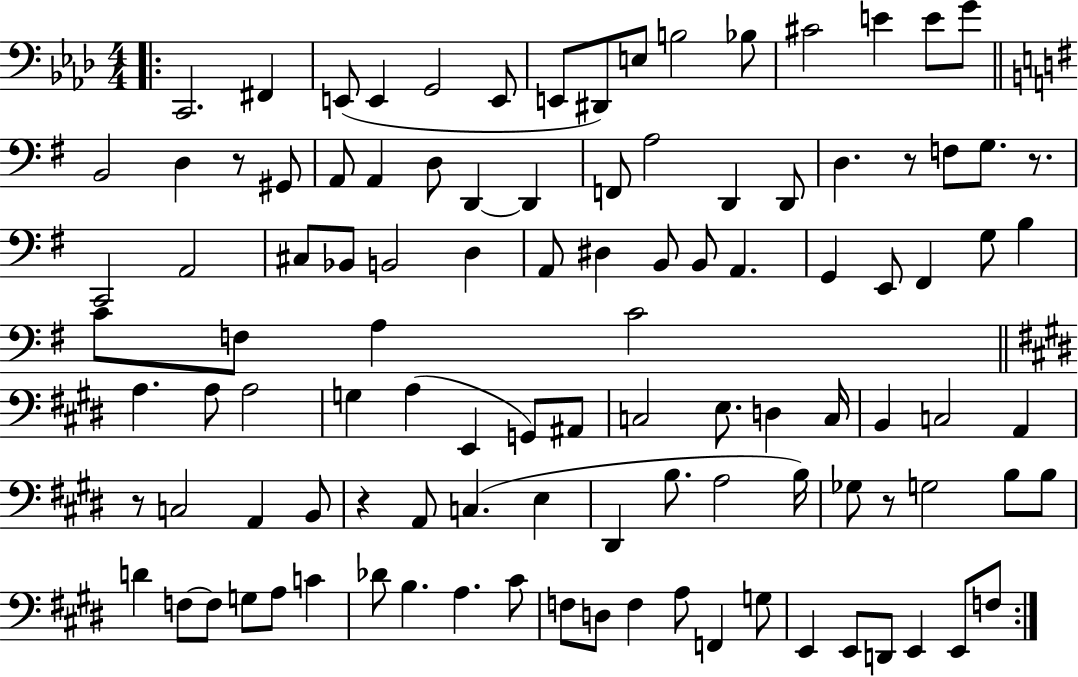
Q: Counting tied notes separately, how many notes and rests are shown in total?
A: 107